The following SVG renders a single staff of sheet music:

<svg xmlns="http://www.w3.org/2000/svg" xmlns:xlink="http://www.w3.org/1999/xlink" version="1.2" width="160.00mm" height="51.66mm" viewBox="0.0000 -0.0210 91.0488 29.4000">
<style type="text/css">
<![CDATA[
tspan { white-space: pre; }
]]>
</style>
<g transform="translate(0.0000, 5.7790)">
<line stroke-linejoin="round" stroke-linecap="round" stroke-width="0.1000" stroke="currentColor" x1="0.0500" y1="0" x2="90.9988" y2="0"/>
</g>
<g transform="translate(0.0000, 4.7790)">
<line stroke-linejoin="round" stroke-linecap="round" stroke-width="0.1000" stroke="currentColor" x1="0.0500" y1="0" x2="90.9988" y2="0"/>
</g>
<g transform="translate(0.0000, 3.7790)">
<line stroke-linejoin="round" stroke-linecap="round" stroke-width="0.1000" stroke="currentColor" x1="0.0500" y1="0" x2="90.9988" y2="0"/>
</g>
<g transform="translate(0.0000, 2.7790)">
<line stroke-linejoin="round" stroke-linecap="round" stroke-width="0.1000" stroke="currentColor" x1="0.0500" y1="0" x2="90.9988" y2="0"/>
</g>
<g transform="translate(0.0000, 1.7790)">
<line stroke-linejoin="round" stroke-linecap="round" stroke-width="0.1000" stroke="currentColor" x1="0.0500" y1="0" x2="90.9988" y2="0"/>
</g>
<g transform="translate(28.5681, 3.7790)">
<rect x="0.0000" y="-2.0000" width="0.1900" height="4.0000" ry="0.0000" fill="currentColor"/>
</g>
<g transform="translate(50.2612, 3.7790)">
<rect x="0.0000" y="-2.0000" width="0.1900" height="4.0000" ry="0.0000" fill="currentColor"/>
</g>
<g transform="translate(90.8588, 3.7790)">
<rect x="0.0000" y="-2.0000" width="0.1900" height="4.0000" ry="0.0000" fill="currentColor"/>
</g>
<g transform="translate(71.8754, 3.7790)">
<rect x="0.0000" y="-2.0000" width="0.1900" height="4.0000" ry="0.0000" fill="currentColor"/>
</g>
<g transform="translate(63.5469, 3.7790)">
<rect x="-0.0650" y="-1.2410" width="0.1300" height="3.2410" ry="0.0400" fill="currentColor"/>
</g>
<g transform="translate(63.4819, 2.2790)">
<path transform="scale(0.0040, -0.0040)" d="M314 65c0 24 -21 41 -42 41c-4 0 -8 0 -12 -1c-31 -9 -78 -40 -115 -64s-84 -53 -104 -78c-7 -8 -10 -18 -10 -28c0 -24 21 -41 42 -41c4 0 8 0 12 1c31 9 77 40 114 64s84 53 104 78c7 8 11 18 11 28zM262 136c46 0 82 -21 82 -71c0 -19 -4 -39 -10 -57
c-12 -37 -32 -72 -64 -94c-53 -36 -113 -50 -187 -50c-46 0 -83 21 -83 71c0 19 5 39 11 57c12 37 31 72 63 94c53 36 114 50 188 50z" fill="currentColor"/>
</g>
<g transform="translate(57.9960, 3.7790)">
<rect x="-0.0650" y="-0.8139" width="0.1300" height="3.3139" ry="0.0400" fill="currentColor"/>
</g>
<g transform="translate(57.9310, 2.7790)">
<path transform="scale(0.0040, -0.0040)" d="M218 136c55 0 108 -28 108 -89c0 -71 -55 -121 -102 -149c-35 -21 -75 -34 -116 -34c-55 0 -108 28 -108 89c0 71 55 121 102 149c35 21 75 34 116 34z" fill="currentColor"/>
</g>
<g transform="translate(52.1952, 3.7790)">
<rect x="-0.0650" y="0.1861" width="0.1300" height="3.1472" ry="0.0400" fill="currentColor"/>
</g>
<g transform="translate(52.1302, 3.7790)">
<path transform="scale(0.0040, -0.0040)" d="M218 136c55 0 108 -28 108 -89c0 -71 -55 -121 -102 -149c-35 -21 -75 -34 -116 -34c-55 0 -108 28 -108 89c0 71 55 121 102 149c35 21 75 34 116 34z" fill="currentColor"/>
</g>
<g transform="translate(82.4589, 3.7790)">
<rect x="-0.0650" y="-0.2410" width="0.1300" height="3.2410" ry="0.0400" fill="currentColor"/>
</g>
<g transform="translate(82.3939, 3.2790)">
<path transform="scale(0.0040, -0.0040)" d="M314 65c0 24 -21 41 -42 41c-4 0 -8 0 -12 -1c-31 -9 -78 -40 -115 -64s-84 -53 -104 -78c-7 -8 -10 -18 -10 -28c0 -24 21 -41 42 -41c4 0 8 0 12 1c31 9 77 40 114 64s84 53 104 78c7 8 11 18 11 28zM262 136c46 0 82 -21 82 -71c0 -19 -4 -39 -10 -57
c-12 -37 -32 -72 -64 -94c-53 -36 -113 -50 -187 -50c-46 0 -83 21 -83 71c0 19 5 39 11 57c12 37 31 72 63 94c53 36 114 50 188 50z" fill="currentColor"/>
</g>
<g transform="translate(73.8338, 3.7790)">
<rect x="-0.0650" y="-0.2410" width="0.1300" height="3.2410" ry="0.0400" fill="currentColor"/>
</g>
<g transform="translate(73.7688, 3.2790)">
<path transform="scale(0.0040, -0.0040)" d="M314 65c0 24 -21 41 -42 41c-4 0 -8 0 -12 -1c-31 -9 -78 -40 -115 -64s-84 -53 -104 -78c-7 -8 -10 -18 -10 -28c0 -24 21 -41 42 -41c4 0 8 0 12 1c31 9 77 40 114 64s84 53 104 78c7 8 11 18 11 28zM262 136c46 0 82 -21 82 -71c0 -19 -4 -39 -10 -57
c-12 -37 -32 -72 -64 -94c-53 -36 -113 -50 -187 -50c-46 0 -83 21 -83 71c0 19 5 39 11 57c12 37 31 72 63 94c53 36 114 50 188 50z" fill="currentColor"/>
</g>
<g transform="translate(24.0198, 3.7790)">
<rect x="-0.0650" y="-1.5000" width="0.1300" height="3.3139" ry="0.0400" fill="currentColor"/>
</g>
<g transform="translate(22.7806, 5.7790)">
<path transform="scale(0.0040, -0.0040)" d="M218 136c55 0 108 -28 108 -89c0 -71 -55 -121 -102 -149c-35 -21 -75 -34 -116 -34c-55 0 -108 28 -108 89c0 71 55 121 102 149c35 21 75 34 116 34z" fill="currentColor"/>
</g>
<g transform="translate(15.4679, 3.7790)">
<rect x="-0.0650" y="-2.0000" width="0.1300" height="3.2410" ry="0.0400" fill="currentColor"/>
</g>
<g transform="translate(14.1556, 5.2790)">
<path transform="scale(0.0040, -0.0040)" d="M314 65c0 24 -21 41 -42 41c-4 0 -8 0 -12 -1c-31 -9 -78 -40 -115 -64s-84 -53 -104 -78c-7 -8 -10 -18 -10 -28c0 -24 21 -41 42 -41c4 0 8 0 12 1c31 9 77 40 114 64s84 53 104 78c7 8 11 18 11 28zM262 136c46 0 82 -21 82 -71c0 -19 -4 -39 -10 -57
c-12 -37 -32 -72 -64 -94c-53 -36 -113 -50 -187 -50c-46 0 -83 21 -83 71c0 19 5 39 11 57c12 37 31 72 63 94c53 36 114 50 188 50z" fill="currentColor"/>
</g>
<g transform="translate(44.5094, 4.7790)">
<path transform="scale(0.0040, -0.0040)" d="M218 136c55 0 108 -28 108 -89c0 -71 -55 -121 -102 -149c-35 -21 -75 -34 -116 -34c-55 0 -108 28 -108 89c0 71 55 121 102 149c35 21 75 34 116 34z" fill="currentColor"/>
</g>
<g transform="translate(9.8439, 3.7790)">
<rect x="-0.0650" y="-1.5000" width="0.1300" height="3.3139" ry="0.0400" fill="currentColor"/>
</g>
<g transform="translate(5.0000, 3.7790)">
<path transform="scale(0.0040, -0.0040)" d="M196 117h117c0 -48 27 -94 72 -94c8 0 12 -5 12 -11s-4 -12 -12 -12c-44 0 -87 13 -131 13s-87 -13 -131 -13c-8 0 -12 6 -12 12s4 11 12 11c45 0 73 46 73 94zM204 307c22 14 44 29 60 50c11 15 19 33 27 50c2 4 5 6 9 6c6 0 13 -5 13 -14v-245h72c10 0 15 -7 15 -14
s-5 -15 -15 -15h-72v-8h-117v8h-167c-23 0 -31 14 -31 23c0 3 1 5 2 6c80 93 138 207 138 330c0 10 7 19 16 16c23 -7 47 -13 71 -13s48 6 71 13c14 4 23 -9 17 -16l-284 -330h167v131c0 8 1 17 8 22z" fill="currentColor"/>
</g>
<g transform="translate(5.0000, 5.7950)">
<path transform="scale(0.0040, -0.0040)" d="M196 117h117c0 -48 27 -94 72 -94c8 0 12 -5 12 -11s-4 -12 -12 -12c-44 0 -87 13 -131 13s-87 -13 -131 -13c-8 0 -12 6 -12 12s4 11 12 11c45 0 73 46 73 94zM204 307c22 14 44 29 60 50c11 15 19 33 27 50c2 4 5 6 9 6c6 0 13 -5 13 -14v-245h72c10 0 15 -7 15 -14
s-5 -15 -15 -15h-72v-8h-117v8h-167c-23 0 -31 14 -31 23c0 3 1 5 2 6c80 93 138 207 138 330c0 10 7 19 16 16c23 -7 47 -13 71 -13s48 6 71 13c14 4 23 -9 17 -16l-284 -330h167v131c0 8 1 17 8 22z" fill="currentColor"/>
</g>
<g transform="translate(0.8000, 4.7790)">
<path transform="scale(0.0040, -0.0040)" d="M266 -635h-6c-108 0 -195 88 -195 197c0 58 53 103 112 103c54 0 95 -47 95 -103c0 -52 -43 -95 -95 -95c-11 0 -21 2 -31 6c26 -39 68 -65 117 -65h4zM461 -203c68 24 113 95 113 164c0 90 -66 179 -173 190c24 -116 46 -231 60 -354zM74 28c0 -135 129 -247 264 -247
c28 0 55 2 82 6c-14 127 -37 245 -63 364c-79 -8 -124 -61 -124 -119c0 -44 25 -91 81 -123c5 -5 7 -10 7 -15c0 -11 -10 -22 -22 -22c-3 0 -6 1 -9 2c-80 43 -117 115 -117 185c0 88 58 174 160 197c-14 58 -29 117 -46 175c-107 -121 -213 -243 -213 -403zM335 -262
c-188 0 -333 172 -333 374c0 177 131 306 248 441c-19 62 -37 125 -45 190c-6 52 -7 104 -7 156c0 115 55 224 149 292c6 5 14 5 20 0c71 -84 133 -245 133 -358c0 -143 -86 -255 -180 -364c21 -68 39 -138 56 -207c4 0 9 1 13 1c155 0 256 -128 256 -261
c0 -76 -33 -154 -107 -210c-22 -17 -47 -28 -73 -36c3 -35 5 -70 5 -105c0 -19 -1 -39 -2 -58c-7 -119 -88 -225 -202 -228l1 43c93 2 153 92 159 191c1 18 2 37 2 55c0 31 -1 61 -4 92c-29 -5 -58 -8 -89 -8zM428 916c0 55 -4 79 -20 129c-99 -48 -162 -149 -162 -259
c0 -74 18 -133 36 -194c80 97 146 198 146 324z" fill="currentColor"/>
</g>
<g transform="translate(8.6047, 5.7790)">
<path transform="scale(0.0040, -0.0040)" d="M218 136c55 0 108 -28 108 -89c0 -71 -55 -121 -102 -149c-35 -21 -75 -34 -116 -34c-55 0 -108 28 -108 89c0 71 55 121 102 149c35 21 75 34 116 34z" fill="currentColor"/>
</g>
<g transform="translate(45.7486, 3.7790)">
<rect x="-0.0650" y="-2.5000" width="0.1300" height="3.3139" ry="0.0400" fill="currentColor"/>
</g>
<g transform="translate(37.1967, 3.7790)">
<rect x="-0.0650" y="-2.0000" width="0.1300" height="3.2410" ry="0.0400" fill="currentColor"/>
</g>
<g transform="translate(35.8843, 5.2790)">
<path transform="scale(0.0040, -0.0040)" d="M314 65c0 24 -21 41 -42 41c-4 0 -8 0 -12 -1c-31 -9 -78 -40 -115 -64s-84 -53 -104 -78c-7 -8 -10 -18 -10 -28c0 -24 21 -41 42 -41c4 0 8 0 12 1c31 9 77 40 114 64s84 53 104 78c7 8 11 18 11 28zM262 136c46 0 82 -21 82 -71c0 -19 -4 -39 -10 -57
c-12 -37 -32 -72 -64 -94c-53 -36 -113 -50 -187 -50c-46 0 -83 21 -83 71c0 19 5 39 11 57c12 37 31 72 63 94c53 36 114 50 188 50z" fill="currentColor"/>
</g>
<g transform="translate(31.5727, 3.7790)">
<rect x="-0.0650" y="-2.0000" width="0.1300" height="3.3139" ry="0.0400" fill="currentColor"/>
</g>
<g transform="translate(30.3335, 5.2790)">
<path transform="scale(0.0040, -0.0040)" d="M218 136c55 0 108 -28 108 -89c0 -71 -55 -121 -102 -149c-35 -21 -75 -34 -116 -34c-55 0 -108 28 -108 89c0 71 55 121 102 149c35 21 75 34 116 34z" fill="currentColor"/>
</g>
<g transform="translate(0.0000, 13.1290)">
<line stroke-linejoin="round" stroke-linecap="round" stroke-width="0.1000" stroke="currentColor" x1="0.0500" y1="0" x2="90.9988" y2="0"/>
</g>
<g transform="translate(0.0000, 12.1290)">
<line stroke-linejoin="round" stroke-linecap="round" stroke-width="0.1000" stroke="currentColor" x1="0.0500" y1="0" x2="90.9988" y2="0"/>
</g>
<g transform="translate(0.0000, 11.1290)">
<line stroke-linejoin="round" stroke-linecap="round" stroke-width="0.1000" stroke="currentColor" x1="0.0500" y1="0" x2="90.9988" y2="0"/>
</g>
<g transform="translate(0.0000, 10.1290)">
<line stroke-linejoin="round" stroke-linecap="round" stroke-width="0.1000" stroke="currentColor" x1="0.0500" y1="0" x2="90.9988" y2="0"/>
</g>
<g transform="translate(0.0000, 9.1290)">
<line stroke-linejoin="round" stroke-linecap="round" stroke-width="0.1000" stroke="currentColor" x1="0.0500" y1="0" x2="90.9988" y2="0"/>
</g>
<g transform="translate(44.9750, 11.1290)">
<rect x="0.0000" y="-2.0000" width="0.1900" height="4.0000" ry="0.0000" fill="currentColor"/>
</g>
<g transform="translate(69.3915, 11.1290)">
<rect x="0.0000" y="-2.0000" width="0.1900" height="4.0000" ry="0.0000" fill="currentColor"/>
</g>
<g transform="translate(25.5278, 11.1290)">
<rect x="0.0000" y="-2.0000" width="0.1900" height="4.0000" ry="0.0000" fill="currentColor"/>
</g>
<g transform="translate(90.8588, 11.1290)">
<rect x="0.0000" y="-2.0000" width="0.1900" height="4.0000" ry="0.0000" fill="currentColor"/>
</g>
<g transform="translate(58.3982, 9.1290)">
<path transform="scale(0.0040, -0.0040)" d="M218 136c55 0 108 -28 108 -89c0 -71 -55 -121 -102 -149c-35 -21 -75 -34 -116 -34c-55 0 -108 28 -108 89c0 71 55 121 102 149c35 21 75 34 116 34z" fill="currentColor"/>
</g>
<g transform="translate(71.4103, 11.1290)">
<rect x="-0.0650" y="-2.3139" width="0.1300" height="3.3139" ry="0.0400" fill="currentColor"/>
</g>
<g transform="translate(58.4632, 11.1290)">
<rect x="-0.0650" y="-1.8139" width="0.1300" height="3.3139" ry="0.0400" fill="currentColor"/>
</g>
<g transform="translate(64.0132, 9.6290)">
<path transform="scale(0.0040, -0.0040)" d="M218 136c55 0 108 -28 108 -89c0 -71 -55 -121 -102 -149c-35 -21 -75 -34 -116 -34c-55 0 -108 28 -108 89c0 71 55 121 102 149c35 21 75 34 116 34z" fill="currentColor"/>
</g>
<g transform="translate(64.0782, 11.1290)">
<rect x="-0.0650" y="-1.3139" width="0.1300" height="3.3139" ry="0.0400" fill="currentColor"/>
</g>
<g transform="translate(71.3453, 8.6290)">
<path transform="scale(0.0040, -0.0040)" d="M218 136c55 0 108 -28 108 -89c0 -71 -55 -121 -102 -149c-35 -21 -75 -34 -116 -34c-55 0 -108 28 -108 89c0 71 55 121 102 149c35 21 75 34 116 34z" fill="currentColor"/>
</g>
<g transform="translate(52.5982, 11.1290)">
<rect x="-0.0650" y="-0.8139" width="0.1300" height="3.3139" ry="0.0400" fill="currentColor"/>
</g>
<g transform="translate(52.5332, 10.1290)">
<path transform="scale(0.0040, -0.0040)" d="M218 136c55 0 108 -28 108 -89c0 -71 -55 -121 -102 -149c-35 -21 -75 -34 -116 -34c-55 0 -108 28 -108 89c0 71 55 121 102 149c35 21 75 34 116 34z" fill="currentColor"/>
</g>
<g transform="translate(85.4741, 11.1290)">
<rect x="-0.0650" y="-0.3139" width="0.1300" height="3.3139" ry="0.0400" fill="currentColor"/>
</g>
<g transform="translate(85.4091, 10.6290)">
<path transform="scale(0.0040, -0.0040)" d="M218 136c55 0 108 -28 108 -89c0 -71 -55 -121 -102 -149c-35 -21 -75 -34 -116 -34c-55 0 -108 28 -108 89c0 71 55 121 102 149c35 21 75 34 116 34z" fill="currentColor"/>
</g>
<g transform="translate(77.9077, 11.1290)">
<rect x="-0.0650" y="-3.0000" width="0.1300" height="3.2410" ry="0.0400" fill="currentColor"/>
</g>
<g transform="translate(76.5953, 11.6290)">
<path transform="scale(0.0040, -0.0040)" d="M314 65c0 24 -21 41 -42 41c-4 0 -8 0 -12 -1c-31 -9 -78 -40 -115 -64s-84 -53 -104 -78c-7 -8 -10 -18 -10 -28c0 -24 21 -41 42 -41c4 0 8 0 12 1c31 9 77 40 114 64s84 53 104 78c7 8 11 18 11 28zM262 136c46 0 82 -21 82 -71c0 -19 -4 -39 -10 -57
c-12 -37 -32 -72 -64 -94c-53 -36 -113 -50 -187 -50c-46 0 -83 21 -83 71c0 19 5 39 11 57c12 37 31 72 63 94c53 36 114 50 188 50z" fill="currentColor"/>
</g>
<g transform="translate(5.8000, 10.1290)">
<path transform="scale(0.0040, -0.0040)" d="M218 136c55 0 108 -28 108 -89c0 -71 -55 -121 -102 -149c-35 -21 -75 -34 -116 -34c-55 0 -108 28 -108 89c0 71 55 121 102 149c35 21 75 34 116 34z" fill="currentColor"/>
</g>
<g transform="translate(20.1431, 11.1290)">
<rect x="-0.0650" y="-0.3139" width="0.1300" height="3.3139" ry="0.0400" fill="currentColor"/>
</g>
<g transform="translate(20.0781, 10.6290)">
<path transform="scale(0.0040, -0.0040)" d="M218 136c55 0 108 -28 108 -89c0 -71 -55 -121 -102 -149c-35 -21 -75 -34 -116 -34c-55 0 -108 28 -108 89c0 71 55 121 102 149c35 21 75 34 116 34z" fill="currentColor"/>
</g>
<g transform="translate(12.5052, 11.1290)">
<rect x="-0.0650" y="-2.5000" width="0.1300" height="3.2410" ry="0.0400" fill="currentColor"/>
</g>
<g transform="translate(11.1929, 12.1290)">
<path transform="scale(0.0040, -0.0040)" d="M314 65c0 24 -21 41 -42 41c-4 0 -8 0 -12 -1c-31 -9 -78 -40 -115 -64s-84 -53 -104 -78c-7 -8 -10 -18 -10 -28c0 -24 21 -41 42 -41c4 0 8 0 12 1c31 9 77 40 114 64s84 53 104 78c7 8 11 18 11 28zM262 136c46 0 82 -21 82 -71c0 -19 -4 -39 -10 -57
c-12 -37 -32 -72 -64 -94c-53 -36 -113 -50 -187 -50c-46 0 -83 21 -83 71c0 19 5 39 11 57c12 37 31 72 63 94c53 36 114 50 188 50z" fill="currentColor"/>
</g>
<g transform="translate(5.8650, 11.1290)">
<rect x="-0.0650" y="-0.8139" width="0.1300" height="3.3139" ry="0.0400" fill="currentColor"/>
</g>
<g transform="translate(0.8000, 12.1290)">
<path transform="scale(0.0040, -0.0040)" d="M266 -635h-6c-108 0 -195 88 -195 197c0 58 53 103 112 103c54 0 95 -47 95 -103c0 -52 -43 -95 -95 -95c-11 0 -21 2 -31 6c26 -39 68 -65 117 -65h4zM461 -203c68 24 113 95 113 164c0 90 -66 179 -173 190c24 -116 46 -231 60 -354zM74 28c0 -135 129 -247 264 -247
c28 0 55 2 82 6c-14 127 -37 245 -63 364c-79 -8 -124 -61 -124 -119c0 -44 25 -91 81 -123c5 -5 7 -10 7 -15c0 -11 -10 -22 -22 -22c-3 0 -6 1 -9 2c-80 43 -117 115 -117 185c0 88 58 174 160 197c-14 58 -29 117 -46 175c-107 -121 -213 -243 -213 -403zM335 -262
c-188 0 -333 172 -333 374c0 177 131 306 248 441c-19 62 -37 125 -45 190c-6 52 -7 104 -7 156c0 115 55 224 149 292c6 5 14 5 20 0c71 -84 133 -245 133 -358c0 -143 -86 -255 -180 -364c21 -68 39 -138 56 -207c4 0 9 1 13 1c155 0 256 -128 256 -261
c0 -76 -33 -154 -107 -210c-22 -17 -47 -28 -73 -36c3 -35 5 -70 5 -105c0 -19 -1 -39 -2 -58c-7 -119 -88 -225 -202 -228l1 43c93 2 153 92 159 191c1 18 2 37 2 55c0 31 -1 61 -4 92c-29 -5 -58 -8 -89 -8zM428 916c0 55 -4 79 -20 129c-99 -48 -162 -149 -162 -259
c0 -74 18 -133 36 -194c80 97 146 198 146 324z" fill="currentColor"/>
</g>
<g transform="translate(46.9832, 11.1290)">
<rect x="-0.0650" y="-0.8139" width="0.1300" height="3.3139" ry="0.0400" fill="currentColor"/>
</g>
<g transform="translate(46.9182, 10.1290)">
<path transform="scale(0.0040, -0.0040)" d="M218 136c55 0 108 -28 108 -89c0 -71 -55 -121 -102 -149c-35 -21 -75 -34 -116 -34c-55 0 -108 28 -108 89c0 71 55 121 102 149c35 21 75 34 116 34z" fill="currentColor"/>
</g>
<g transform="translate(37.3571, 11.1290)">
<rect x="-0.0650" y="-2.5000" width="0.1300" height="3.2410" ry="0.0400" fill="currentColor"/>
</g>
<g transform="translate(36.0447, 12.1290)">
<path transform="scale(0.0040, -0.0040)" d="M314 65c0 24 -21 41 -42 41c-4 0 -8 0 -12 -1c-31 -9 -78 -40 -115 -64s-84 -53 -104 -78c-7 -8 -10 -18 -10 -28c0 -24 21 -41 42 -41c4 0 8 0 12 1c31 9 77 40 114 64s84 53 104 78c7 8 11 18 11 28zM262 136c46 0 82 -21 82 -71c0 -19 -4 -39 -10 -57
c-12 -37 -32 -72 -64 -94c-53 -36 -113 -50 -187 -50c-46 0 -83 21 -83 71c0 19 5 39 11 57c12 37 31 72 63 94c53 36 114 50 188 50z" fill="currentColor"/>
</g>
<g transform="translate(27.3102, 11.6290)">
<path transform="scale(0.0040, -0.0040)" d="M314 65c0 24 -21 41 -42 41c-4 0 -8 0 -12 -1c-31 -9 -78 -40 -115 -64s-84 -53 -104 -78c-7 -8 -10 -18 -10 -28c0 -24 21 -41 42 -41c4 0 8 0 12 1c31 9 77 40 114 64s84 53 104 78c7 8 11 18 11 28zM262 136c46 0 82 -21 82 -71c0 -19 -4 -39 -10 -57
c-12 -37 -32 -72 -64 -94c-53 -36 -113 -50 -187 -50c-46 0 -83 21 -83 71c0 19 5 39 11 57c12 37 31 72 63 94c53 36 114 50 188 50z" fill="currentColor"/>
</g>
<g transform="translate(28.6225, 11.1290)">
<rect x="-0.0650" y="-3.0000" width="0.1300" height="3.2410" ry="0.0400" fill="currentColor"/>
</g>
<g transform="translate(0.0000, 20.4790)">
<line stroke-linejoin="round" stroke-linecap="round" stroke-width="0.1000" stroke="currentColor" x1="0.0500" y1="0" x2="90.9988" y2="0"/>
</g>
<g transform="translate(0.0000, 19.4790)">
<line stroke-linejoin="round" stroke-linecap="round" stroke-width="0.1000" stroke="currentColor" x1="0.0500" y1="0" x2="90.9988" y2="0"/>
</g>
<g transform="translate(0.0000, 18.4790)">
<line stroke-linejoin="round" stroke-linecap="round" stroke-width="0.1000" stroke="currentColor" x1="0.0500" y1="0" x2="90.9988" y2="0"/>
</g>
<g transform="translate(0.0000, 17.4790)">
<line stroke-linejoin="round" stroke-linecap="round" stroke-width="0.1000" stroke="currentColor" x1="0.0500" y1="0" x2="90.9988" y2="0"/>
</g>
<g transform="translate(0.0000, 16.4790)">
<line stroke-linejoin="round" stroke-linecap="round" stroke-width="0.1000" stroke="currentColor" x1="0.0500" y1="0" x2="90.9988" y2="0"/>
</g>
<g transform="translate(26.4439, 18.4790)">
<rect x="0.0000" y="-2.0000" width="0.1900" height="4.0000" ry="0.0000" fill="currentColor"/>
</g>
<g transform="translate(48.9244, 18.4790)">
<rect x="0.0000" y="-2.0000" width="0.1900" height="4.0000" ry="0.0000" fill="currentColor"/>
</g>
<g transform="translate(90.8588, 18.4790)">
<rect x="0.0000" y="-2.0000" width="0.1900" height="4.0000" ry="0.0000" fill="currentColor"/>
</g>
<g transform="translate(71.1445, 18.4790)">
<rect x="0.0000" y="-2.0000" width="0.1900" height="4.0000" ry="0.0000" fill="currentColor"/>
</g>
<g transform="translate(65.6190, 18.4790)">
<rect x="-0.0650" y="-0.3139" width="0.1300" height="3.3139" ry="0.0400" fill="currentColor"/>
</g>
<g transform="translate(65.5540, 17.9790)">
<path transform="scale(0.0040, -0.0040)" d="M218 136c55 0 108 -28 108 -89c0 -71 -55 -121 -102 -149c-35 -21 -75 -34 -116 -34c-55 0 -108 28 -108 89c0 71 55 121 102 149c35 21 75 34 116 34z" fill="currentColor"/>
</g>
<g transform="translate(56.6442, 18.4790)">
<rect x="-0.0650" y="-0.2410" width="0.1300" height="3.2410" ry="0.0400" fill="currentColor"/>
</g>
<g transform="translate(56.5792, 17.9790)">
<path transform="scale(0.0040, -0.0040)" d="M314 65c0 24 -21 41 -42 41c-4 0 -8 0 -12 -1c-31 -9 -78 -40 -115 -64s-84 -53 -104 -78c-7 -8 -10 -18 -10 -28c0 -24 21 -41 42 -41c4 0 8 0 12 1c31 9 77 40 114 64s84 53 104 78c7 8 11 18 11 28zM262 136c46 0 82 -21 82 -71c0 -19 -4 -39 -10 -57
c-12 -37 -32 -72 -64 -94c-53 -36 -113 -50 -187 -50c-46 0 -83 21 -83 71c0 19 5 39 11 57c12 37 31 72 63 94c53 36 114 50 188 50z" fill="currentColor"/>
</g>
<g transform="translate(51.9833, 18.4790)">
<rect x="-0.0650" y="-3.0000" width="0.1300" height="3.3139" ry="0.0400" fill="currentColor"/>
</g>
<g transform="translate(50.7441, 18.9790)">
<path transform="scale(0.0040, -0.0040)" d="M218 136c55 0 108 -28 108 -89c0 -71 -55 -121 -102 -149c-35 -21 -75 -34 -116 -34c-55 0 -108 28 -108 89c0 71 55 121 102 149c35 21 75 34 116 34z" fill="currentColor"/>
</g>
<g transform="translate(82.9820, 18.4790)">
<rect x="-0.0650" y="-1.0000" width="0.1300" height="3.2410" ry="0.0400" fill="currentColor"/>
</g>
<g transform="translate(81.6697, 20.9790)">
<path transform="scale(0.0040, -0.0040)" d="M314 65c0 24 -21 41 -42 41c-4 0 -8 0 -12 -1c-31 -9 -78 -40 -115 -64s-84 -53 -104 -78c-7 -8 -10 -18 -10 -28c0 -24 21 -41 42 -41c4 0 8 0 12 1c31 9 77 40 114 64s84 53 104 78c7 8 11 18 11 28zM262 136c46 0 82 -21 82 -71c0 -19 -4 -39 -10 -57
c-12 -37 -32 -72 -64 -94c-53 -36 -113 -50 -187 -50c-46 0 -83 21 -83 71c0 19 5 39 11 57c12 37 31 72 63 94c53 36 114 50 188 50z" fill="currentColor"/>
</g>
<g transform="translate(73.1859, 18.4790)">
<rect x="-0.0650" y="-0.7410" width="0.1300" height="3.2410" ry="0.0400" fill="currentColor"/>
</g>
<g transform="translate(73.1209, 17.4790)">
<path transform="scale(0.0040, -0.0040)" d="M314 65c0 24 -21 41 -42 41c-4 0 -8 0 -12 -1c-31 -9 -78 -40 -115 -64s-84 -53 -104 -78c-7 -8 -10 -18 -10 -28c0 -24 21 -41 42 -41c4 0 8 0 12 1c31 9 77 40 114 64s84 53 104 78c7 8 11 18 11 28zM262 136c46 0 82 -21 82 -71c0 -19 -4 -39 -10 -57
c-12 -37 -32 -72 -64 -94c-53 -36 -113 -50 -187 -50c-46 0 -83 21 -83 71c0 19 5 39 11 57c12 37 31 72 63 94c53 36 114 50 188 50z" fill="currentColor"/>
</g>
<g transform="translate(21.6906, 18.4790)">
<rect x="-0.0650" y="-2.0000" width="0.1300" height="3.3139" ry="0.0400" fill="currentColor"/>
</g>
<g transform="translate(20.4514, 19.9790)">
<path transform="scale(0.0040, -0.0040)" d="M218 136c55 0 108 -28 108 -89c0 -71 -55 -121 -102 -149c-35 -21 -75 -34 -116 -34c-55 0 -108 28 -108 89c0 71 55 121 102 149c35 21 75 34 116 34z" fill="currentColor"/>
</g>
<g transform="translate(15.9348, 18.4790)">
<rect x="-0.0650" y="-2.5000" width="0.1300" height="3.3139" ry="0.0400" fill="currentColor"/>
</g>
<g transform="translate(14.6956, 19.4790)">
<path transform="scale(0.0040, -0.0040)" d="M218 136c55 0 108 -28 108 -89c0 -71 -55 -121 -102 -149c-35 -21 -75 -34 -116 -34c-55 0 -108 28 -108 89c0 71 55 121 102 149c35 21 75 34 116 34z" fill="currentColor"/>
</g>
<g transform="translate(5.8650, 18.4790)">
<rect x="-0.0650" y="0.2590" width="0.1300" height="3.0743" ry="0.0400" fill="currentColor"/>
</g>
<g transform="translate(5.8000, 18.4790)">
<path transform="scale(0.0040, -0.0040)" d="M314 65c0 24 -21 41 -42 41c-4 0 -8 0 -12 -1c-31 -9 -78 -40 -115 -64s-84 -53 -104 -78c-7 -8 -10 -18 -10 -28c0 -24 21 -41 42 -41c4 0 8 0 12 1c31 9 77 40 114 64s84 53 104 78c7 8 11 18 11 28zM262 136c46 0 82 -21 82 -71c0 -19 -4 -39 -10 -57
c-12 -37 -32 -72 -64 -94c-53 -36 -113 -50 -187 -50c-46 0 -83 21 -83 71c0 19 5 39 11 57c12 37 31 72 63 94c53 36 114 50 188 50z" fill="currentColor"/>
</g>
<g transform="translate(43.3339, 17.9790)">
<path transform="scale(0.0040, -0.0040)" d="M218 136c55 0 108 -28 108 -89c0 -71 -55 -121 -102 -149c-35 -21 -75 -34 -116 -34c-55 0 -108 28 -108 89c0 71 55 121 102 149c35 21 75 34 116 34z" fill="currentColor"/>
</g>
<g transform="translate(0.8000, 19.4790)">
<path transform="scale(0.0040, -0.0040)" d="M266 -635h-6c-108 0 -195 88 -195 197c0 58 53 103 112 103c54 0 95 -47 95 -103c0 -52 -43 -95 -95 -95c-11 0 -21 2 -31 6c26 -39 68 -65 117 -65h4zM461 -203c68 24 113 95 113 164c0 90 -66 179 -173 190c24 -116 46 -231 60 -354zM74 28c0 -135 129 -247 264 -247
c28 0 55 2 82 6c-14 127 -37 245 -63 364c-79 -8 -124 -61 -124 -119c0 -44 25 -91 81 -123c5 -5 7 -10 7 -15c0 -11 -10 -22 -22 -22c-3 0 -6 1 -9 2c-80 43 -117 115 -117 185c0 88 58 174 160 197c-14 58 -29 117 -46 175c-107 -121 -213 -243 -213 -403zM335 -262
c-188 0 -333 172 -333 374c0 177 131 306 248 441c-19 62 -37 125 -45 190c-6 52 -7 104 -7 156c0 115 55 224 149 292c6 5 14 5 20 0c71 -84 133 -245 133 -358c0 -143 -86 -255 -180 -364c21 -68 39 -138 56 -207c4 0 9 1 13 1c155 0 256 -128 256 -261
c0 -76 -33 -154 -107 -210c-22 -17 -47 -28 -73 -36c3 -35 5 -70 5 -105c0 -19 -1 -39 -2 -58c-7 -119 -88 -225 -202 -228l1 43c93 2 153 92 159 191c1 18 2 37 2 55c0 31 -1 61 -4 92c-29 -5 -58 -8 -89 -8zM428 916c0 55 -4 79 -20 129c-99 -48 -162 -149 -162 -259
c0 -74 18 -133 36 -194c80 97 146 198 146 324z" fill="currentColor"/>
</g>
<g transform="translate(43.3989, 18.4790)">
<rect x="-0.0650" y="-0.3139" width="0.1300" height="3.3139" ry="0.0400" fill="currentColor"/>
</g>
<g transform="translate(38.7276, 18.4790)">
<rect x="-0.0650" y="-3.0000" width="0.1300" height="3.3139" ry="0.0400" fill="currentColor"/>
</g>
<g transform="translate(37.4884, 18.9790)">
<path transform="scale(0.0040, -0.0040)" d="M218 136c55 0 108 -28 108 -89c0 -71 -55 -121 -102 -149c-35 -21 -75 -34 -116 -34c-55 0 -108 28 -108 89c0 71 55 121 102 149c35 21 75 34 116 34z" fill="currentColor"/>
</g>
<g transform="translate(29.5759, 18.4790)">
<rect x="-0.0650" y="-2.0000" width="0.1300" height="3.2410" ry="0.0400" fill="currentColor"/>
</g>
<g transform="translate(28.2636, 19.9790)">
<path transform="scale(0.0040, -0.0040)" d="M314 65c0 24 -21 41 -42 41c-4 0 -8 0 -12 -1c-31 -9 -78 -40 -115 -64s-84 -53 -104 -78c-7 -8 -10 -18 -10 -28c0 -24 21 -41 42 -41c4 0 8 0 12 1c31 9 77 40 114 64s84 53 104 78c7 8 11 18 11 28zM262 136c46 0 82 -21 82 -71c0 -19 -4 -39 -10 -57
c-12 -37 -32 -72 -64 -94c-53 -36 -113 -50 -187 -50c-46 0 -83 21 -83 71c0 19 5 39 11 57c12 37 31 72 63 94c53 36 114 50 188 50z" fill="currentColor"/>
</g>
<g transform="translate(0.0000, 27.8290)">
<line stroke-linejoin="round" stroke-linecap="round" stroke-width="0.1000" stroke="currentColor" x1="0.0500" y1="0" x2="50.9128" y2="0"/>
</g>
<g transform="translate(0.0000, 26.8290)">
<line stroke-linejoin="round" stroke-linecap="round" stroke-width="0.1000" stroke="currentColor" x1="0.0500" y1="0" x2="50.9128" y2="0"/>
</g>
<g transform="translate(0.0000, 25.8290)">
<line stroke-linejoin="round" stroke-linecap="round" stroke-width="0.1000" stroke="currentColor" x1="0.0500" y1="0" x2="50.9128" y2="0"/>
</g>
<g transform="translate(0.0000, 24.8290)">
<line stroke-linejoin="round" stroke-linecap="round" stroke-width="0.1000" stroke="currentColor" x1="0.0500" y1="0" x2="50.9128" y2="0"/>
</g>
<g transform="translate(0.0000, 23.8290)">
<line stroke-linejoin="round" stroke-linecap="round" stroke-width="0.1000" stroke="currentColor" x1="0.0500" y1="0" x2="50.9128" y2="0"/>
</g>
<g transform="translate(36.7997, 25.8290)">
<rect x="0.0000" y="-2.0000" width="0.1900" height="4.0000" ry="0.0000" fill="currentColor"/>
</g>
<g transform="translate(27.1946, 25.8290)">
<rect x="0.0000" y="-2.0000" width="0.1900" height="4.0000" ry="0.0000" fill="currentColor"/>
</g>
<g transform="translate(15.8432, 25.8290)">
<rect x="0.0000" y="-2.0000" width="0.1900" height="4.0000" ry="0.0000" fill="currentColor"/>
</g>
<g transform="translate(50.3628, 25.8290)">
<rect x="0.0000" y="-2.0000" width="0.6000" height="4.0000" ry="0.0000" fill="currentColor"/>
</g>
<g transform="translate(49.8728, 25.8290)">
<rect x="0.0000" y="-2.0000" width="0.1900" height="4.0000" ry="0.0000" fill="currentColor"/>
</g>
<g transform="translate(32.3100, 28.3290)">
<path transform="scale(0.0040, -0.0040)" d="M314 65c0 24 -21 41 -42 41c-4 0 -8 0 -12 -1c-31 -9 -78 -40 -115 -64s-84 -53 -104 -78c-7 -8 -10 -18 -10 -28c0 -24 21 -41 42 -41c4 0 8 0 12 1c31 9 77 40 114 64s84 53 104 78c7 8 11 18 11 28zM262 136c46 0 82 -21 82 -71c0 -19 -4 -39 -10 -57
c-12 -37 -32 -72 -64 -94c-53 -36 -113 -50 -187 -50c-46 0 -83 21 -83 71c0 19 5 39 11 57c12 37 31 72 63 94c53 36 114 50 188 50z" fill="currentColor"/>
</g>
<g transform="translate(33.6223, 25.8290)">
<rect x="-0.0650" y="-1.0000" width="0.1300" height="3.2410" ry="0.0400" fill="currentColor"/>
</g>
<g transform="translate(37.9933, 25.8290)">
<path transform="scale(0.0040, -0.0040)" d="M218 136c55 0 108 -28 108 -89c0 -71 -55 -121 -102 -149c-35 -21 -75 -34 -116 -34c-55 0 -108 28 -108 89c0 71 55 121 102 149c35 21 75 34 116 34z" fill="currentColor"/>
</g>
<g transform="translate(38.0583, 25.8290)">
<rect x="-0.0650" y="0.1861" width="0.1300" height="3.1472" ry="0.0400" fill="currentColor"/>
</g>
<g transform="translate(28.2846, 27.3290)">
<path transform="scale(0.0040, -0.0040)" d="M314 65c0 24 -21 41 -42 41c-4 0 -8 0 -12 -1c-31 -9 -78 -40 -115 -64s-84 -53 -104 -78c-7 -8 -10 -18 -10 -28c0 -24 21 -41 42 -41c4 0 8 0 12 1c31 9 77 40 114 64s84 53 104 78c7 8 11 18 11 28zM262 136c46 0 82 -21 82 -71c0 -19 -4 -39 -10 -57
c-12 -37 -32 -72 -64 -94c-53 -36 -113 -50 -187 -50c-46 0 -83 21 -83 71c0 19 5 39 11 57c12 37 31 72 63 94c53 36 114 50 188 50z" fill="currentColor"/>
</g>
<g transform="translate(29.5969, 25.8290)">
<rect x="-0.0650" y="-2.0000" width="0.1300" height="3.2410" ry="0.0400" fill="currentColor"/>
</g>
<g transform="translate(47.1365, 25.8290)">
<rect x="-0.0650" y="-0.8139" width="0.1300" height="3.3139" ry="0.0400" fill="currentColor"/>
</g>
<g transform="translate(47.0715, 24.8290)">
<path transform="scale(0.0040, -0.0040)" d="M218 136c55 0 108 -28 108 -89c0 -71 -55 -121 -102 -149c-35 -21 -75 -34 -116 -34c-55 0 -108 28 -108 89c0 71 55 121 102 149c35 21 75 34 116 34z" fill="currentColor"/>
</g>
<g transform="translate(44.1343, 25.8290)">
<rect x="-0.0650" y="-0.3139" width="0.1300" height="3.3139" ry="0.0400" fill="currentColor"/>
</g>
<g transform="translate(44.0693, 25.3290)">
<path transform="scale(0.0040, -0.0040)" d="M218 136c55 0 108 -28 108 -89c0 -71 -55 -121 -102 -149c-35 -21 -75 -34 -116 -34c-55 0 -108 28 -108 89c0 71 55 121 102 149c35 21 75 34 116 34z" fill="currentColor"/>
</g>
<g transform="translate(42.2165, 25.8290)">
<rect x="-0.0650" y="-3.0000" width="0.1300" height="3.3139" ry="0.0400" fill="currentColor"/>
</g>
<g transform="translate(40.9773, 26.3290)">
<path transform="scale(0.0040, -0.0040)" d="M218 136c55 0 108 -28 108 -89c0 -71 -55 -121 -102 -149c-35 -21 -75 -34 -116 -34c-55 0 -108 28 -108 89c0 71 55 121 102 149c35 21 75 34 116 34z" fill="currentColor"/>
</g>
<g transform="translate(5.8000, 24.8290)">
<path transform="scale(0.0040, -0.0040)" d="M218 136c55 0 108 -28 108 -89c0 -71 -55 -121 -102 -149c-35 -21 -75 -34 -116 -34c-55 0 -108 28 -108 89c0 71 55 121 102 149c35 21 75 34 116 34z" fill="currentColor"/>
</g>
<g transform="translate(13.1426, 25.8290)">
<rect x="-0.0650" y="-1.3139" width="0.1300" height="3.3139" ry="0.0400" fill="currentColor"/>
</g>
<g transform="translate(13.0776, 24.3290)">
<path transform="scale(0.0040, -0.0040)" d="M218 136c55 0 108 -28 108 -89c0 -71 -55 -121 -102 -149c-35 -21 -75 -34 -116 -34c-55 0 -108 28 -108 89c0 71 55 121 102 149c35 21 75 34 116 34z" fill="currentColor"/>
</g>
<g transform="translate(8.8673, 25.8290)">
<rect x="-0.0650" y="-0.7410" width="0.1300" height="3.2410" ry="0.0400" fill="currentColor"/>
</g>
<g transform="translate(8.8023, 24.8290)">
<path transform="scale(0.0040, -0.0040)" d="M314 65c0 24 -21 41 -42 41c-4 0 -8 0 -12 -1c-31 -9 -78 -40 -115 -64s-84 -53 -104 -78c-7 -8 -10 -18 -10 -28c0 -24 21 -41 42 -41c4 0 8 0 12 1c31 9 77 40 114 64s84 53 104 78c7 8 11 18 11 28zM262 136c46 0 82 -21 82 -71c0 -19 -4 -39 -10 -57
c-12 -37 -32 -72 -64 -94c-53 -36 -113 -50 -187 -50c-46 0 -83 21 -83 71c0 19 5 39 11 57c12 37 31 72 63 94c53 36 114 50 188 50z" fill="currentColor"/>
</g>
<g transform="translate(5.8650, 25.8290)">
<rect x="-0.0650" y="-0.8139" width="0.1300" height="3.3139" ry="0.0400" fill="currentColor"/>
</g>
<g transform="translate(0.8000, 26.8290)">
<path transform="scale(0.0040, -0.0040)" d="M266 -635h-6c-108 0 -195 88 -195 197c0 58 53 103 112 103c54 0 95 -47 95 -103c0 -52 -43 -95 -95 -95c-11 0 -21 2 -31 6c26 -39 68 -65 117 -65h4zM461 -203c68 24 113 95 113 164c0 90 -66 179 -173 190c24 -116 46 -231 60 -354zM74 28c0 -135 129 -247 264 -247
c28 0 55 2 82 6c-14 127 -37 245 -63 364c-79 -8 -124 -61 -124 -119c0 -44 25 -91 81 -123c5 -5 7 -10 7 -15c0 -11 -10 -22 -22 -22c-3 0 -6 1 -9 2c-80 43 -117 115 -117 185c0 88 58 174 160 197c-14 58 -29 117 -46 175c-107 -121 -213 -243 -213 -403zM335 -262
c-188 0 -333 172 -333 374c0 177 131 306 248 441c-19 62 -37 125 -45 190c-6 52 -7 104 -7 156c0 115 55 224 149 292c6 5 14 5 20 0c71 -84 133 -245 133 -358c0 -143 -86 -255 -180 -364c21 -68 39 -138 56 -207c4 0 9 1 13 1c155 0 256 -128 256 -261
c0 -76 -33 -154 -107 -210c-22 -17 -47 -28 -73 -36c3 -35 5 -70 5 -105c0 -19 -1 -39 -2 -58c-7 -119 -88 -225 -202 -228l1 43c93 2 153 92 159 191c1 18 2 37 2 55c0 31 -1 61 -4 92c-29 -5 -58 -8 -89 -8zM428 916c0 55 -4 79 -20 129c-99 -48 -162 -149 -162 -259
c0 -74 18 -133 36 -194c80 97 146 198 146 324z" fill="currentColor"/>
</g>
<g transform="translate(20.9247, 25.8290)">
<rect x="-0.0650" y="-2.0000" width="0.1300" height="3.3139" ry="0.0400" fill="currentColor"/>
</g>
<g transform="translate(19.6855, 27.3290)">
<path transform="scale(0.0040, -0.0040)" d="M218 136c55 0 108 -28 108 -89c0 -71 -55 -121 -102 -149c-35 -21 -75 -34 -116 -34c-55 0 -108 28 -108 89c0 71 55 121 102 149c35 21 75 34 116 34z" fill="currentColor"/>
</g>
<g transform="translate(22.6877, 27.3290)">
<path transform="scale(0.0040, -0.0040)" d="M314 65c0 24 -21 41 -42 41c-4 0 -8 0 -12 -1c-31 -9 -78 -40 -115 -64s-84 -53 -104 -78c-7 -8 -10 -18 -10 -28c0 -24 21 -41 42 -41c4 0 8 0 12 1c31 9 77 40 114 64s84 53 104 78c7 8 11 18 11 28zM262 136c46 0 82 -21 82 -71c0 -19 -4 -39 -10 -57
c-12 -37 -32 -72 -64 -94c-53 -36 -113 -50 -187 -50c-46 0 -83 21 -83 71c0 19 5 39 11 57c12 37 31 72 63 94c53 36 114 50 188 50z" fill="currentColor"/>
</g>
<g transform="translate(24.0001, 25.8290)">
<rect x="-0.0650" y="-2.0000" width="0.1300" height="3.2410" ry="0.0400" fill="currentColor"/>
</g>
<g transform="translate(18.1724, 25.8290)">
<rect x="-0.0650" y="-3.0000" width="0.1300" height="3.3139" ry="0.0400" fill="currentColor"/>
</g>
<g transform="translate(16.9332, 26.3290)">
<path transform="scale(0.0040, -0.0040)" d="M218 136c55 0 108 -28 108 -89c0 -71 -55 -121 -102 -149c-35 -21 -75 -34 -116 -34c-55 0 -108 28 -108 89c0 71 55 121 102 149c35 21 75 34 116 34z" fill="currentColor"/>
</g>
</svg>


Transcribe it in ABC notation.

X:1
T:
M:4/4
L:1/8
K:C
E2 F4 E2 | F2 F4 G2 | B2 d2 e4 | c4 c4 |
d2 G4 c2 | A4 G4 | d2 d2 f2 e2 | g2 A4 c2 |
B4 G2 F2 | F4 A2 c2 | A2 c4 c2 | d4 D4 |
d2 d4 e2 | A2 F2 F4 | F4 D4 | B2 A2 c2 d2 |]